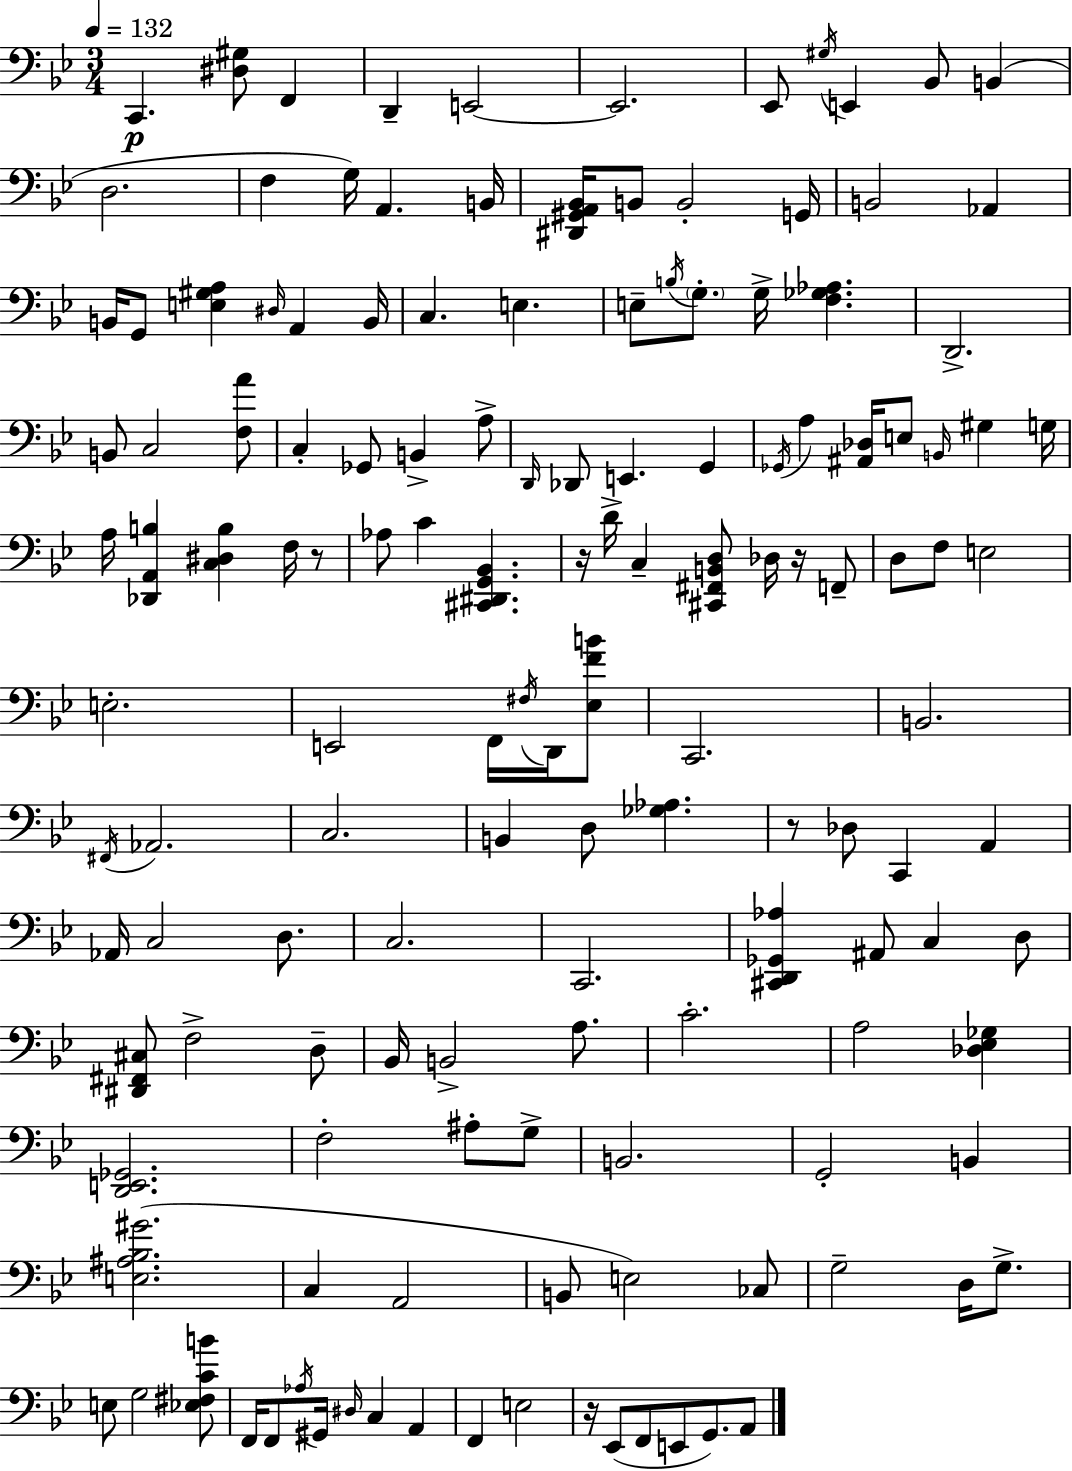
{
  \clef bass
  \numericTimeSignature
  \time 3/4
  \key bes \major
  \tempo 4 = 132
  c,4.\p <dis gis>8 f,4 | d,4-- e,2~ | e,2. | ees,8 \acciaccatura { gis16 } e,4 bes,8 b,4( | \break d2. | f4 g16) a,4. b,16 | <dis, gis, a, bes,>16 b,8 b,2-. g,16 | b,2 aes,4 | \break b,16 g,8 <e gis a>4 \grace { dis16 } a,4 b,16 | c4. e4. | e8-- \acciaccatura { b16 } \parenthesize g8.-. g16-> <f ges aes>4. | d,2.-> | \break b,8 c2 <f a'>8 | c4-. ges,8 b,4-> a8-> | \grace { d,16 } des,8 e,4. g,4 | \acciaccatura { ges,16 } a4 <ais, des>16 e8 \grace { b,16 } gis4 g16 | \break a16 <des, a, b>4 <c dis b>4 f16 r8 | aes8 c'4 <cis, dis, g, bes,>4. | r16 d'16-> c4-- <cis, fis, b, d>8 des16 r16 f,8-- | d8 f8 e2 | \break e2.-. | e,2 f,16 \acciaccatura { fis16 } d,16 <ees f' b'>8 | c,2. | b,2. | \break \acciaccatura { fis,16 } aes,2. | c2. | b,4 d8 <ges aes>4. | r8 des8 c,4 a,4 | \break aes,16 c2 d8. | c2. | c,2. | <cis, d, ges, aes>4 ais,8 c4 d8 | \break <dis, fis, cis>8 f2-> d8-- | bes,16 b,2-> a8. | c'2.-. | a2 <des ees ges>4 | \break <d, e, ges,>2. | f2-. ais8-. g8-> | b,2. | g,2-. b,4 | \break <e ais bes gis'>2.( | c4 a,2 | b,8 e2) ces8 | g2-- d16 g8.-> | \break e8 g2 <ees fis c' b'>8 | f,16 f,8 \acciaccatura { aes16 } gis,16 \grace { dis16 } c4 a,4 | f,4 e2 | r16 ees,8( f,8 e,8 g,8.) a,8 | \break \bar "|."
}